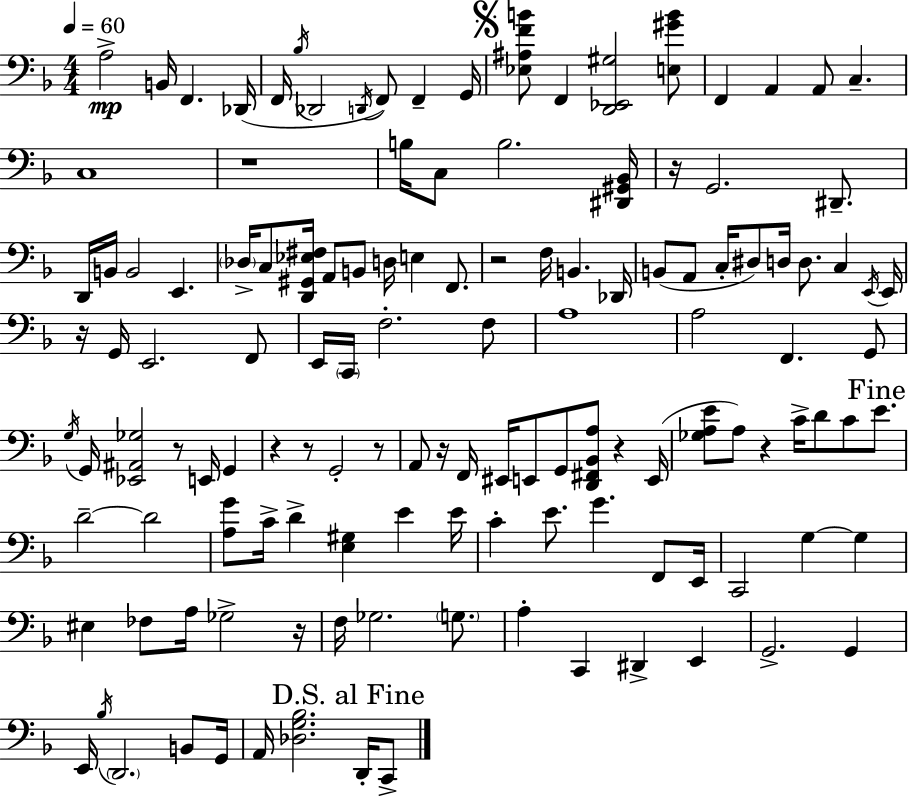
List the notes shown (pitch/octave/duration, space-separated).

A3/h B2/s F2/q. Db2/s F2/s {Bb3/s} Db2/h {D2/s} F2/e F2/q G2/s [Eb3,A#3,F4,B4]/e F2/q [D2,Eb2,G#3]/h [E3,G#4,B4]/e F2/q A2/q A2/e C3/q. C3/w R/w B3/s C3/e B3/h. [D#2,G#2,Bb2]/s R/s G2/h. D#2/e. D2/s B2/s B2/h E2/q. Db3/s C3/e [D2,G#2,Eb3,F#3]/s A2/e B2/e D3/s E3/q F2/e. R/h F3/s B2/q. Db2/s B2/e A2/e C3/s D#3/e D3/s D3/e. C3/q {E2/s} E2/s R/s G2/s E2/h. F2/e E2/s C2/s F3/h. F3/e A3/w A3/h F2/q. G2/e {G3/s} G2/s [Eb2,A#2,Gb3]/h R/e E2/s G2/q R/q R/e G2/h R/e A2/e R/s F2/s E#2/s E2/e G2/e [D2,F#2,Bb2,A3]/e R/q E2/s [Gb3,A3,E4]/e A3/e R/q C4/s D4/e C4/e E4/e. D4/h D4/h [A3,G4]/e C4/s D4/q [E3,G#3]/q E4/q E4/s C4/q E4/e. G4/q. F2/e E2/s C2/h G3/q G3/q E#3/q Fb3/e A3/s Gb3/h R/s F3/s Gb3/h. G3/e. A3/q C2/q D#2/q E2/q G2/h. G2/q E2/s {Bb3/s} D2/h. B2/e G2/s A2/s [Db3,G3,Bb3]/h. D2/s C2/e